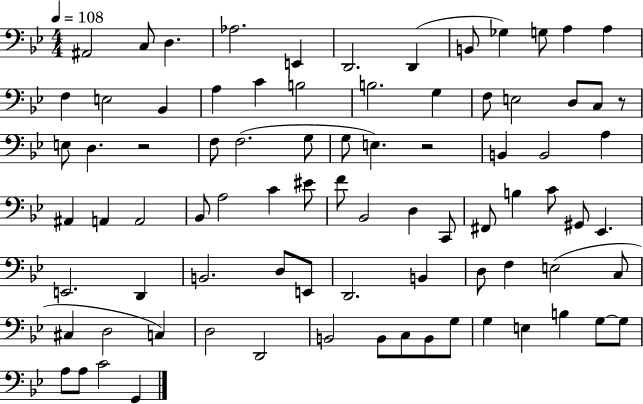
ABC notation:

X:1
T:
M:4/4
L:1/8
Q:1/4=108
K:Bb clef=bass
^A,,4 C, D,3 | _A,6 =E,,2 | D,,6 (D,,2 | =B,, _G,2) =G, A,2 A,2 |
F,2 =E,4 B,,2 | A,2 C2 =B,4 | =B,6 G,2 | F, =E,4 D, C, z |
=E, D,3 z4 | F, (F,6 G, | G, =E,3) z4 | =B,,2 =B,,4 A,2 |
^A,,2 =A,,2 =A,,4 | B,, A,4 C2 ^E | F B,,4 D,2 C,, | ^F,, =B,2 C ^G,, E,,3 |
=E,,6 D,,2 | =B,,6 D, =E,, | D,,6 =B,,2 | D, F,2 (=E,4 C, |
^C,2 D,4 =C,2) | D,4 D,,4 | =B,,4 =B,, C, =B,, G, | G,2 =E,2 =B,2 G,- G, |
A, A, C4 G,,2 |]